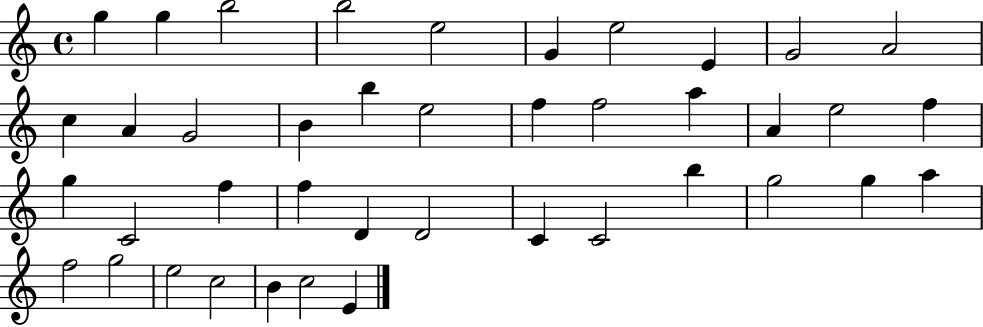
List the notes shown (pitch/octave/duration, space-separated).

G5/q G5/q B5/h B5/h E5/h G4/q E5/h E4/q G4/h A4/h C5/q A4/q G4/h B4/q B5/q E5/h F5/q F5/h A5/q A4/q E5/h F5/q G5/q C4/h F5/q F5/q D4/q D4/h C4/q C4/h B5/q G5/h G5/q A5/q F5/h G5/h E5/h C5/h B4/q C5/h E4/q